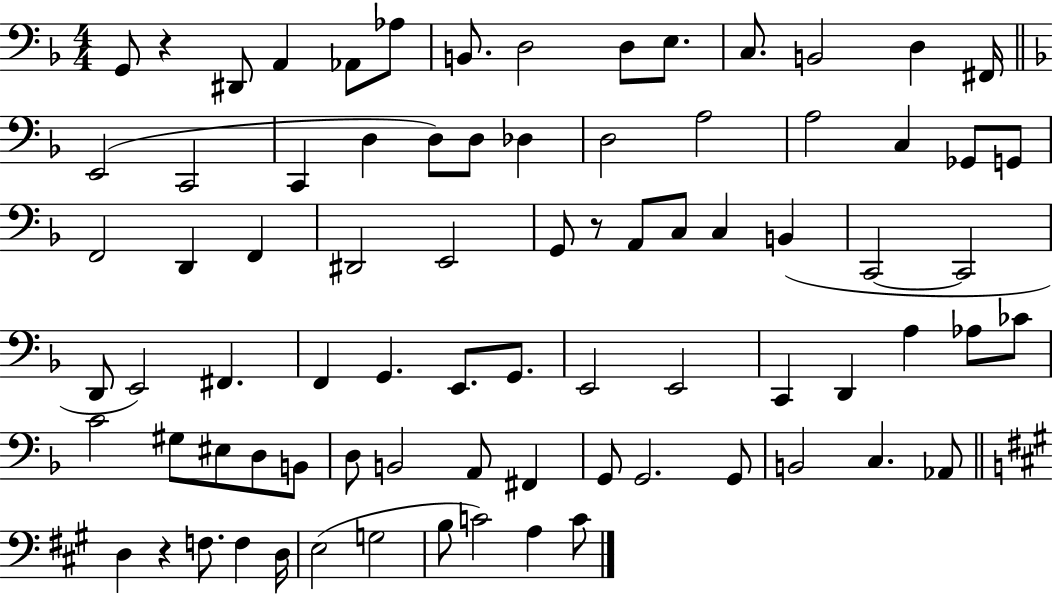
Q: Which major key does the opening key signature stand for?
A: F major